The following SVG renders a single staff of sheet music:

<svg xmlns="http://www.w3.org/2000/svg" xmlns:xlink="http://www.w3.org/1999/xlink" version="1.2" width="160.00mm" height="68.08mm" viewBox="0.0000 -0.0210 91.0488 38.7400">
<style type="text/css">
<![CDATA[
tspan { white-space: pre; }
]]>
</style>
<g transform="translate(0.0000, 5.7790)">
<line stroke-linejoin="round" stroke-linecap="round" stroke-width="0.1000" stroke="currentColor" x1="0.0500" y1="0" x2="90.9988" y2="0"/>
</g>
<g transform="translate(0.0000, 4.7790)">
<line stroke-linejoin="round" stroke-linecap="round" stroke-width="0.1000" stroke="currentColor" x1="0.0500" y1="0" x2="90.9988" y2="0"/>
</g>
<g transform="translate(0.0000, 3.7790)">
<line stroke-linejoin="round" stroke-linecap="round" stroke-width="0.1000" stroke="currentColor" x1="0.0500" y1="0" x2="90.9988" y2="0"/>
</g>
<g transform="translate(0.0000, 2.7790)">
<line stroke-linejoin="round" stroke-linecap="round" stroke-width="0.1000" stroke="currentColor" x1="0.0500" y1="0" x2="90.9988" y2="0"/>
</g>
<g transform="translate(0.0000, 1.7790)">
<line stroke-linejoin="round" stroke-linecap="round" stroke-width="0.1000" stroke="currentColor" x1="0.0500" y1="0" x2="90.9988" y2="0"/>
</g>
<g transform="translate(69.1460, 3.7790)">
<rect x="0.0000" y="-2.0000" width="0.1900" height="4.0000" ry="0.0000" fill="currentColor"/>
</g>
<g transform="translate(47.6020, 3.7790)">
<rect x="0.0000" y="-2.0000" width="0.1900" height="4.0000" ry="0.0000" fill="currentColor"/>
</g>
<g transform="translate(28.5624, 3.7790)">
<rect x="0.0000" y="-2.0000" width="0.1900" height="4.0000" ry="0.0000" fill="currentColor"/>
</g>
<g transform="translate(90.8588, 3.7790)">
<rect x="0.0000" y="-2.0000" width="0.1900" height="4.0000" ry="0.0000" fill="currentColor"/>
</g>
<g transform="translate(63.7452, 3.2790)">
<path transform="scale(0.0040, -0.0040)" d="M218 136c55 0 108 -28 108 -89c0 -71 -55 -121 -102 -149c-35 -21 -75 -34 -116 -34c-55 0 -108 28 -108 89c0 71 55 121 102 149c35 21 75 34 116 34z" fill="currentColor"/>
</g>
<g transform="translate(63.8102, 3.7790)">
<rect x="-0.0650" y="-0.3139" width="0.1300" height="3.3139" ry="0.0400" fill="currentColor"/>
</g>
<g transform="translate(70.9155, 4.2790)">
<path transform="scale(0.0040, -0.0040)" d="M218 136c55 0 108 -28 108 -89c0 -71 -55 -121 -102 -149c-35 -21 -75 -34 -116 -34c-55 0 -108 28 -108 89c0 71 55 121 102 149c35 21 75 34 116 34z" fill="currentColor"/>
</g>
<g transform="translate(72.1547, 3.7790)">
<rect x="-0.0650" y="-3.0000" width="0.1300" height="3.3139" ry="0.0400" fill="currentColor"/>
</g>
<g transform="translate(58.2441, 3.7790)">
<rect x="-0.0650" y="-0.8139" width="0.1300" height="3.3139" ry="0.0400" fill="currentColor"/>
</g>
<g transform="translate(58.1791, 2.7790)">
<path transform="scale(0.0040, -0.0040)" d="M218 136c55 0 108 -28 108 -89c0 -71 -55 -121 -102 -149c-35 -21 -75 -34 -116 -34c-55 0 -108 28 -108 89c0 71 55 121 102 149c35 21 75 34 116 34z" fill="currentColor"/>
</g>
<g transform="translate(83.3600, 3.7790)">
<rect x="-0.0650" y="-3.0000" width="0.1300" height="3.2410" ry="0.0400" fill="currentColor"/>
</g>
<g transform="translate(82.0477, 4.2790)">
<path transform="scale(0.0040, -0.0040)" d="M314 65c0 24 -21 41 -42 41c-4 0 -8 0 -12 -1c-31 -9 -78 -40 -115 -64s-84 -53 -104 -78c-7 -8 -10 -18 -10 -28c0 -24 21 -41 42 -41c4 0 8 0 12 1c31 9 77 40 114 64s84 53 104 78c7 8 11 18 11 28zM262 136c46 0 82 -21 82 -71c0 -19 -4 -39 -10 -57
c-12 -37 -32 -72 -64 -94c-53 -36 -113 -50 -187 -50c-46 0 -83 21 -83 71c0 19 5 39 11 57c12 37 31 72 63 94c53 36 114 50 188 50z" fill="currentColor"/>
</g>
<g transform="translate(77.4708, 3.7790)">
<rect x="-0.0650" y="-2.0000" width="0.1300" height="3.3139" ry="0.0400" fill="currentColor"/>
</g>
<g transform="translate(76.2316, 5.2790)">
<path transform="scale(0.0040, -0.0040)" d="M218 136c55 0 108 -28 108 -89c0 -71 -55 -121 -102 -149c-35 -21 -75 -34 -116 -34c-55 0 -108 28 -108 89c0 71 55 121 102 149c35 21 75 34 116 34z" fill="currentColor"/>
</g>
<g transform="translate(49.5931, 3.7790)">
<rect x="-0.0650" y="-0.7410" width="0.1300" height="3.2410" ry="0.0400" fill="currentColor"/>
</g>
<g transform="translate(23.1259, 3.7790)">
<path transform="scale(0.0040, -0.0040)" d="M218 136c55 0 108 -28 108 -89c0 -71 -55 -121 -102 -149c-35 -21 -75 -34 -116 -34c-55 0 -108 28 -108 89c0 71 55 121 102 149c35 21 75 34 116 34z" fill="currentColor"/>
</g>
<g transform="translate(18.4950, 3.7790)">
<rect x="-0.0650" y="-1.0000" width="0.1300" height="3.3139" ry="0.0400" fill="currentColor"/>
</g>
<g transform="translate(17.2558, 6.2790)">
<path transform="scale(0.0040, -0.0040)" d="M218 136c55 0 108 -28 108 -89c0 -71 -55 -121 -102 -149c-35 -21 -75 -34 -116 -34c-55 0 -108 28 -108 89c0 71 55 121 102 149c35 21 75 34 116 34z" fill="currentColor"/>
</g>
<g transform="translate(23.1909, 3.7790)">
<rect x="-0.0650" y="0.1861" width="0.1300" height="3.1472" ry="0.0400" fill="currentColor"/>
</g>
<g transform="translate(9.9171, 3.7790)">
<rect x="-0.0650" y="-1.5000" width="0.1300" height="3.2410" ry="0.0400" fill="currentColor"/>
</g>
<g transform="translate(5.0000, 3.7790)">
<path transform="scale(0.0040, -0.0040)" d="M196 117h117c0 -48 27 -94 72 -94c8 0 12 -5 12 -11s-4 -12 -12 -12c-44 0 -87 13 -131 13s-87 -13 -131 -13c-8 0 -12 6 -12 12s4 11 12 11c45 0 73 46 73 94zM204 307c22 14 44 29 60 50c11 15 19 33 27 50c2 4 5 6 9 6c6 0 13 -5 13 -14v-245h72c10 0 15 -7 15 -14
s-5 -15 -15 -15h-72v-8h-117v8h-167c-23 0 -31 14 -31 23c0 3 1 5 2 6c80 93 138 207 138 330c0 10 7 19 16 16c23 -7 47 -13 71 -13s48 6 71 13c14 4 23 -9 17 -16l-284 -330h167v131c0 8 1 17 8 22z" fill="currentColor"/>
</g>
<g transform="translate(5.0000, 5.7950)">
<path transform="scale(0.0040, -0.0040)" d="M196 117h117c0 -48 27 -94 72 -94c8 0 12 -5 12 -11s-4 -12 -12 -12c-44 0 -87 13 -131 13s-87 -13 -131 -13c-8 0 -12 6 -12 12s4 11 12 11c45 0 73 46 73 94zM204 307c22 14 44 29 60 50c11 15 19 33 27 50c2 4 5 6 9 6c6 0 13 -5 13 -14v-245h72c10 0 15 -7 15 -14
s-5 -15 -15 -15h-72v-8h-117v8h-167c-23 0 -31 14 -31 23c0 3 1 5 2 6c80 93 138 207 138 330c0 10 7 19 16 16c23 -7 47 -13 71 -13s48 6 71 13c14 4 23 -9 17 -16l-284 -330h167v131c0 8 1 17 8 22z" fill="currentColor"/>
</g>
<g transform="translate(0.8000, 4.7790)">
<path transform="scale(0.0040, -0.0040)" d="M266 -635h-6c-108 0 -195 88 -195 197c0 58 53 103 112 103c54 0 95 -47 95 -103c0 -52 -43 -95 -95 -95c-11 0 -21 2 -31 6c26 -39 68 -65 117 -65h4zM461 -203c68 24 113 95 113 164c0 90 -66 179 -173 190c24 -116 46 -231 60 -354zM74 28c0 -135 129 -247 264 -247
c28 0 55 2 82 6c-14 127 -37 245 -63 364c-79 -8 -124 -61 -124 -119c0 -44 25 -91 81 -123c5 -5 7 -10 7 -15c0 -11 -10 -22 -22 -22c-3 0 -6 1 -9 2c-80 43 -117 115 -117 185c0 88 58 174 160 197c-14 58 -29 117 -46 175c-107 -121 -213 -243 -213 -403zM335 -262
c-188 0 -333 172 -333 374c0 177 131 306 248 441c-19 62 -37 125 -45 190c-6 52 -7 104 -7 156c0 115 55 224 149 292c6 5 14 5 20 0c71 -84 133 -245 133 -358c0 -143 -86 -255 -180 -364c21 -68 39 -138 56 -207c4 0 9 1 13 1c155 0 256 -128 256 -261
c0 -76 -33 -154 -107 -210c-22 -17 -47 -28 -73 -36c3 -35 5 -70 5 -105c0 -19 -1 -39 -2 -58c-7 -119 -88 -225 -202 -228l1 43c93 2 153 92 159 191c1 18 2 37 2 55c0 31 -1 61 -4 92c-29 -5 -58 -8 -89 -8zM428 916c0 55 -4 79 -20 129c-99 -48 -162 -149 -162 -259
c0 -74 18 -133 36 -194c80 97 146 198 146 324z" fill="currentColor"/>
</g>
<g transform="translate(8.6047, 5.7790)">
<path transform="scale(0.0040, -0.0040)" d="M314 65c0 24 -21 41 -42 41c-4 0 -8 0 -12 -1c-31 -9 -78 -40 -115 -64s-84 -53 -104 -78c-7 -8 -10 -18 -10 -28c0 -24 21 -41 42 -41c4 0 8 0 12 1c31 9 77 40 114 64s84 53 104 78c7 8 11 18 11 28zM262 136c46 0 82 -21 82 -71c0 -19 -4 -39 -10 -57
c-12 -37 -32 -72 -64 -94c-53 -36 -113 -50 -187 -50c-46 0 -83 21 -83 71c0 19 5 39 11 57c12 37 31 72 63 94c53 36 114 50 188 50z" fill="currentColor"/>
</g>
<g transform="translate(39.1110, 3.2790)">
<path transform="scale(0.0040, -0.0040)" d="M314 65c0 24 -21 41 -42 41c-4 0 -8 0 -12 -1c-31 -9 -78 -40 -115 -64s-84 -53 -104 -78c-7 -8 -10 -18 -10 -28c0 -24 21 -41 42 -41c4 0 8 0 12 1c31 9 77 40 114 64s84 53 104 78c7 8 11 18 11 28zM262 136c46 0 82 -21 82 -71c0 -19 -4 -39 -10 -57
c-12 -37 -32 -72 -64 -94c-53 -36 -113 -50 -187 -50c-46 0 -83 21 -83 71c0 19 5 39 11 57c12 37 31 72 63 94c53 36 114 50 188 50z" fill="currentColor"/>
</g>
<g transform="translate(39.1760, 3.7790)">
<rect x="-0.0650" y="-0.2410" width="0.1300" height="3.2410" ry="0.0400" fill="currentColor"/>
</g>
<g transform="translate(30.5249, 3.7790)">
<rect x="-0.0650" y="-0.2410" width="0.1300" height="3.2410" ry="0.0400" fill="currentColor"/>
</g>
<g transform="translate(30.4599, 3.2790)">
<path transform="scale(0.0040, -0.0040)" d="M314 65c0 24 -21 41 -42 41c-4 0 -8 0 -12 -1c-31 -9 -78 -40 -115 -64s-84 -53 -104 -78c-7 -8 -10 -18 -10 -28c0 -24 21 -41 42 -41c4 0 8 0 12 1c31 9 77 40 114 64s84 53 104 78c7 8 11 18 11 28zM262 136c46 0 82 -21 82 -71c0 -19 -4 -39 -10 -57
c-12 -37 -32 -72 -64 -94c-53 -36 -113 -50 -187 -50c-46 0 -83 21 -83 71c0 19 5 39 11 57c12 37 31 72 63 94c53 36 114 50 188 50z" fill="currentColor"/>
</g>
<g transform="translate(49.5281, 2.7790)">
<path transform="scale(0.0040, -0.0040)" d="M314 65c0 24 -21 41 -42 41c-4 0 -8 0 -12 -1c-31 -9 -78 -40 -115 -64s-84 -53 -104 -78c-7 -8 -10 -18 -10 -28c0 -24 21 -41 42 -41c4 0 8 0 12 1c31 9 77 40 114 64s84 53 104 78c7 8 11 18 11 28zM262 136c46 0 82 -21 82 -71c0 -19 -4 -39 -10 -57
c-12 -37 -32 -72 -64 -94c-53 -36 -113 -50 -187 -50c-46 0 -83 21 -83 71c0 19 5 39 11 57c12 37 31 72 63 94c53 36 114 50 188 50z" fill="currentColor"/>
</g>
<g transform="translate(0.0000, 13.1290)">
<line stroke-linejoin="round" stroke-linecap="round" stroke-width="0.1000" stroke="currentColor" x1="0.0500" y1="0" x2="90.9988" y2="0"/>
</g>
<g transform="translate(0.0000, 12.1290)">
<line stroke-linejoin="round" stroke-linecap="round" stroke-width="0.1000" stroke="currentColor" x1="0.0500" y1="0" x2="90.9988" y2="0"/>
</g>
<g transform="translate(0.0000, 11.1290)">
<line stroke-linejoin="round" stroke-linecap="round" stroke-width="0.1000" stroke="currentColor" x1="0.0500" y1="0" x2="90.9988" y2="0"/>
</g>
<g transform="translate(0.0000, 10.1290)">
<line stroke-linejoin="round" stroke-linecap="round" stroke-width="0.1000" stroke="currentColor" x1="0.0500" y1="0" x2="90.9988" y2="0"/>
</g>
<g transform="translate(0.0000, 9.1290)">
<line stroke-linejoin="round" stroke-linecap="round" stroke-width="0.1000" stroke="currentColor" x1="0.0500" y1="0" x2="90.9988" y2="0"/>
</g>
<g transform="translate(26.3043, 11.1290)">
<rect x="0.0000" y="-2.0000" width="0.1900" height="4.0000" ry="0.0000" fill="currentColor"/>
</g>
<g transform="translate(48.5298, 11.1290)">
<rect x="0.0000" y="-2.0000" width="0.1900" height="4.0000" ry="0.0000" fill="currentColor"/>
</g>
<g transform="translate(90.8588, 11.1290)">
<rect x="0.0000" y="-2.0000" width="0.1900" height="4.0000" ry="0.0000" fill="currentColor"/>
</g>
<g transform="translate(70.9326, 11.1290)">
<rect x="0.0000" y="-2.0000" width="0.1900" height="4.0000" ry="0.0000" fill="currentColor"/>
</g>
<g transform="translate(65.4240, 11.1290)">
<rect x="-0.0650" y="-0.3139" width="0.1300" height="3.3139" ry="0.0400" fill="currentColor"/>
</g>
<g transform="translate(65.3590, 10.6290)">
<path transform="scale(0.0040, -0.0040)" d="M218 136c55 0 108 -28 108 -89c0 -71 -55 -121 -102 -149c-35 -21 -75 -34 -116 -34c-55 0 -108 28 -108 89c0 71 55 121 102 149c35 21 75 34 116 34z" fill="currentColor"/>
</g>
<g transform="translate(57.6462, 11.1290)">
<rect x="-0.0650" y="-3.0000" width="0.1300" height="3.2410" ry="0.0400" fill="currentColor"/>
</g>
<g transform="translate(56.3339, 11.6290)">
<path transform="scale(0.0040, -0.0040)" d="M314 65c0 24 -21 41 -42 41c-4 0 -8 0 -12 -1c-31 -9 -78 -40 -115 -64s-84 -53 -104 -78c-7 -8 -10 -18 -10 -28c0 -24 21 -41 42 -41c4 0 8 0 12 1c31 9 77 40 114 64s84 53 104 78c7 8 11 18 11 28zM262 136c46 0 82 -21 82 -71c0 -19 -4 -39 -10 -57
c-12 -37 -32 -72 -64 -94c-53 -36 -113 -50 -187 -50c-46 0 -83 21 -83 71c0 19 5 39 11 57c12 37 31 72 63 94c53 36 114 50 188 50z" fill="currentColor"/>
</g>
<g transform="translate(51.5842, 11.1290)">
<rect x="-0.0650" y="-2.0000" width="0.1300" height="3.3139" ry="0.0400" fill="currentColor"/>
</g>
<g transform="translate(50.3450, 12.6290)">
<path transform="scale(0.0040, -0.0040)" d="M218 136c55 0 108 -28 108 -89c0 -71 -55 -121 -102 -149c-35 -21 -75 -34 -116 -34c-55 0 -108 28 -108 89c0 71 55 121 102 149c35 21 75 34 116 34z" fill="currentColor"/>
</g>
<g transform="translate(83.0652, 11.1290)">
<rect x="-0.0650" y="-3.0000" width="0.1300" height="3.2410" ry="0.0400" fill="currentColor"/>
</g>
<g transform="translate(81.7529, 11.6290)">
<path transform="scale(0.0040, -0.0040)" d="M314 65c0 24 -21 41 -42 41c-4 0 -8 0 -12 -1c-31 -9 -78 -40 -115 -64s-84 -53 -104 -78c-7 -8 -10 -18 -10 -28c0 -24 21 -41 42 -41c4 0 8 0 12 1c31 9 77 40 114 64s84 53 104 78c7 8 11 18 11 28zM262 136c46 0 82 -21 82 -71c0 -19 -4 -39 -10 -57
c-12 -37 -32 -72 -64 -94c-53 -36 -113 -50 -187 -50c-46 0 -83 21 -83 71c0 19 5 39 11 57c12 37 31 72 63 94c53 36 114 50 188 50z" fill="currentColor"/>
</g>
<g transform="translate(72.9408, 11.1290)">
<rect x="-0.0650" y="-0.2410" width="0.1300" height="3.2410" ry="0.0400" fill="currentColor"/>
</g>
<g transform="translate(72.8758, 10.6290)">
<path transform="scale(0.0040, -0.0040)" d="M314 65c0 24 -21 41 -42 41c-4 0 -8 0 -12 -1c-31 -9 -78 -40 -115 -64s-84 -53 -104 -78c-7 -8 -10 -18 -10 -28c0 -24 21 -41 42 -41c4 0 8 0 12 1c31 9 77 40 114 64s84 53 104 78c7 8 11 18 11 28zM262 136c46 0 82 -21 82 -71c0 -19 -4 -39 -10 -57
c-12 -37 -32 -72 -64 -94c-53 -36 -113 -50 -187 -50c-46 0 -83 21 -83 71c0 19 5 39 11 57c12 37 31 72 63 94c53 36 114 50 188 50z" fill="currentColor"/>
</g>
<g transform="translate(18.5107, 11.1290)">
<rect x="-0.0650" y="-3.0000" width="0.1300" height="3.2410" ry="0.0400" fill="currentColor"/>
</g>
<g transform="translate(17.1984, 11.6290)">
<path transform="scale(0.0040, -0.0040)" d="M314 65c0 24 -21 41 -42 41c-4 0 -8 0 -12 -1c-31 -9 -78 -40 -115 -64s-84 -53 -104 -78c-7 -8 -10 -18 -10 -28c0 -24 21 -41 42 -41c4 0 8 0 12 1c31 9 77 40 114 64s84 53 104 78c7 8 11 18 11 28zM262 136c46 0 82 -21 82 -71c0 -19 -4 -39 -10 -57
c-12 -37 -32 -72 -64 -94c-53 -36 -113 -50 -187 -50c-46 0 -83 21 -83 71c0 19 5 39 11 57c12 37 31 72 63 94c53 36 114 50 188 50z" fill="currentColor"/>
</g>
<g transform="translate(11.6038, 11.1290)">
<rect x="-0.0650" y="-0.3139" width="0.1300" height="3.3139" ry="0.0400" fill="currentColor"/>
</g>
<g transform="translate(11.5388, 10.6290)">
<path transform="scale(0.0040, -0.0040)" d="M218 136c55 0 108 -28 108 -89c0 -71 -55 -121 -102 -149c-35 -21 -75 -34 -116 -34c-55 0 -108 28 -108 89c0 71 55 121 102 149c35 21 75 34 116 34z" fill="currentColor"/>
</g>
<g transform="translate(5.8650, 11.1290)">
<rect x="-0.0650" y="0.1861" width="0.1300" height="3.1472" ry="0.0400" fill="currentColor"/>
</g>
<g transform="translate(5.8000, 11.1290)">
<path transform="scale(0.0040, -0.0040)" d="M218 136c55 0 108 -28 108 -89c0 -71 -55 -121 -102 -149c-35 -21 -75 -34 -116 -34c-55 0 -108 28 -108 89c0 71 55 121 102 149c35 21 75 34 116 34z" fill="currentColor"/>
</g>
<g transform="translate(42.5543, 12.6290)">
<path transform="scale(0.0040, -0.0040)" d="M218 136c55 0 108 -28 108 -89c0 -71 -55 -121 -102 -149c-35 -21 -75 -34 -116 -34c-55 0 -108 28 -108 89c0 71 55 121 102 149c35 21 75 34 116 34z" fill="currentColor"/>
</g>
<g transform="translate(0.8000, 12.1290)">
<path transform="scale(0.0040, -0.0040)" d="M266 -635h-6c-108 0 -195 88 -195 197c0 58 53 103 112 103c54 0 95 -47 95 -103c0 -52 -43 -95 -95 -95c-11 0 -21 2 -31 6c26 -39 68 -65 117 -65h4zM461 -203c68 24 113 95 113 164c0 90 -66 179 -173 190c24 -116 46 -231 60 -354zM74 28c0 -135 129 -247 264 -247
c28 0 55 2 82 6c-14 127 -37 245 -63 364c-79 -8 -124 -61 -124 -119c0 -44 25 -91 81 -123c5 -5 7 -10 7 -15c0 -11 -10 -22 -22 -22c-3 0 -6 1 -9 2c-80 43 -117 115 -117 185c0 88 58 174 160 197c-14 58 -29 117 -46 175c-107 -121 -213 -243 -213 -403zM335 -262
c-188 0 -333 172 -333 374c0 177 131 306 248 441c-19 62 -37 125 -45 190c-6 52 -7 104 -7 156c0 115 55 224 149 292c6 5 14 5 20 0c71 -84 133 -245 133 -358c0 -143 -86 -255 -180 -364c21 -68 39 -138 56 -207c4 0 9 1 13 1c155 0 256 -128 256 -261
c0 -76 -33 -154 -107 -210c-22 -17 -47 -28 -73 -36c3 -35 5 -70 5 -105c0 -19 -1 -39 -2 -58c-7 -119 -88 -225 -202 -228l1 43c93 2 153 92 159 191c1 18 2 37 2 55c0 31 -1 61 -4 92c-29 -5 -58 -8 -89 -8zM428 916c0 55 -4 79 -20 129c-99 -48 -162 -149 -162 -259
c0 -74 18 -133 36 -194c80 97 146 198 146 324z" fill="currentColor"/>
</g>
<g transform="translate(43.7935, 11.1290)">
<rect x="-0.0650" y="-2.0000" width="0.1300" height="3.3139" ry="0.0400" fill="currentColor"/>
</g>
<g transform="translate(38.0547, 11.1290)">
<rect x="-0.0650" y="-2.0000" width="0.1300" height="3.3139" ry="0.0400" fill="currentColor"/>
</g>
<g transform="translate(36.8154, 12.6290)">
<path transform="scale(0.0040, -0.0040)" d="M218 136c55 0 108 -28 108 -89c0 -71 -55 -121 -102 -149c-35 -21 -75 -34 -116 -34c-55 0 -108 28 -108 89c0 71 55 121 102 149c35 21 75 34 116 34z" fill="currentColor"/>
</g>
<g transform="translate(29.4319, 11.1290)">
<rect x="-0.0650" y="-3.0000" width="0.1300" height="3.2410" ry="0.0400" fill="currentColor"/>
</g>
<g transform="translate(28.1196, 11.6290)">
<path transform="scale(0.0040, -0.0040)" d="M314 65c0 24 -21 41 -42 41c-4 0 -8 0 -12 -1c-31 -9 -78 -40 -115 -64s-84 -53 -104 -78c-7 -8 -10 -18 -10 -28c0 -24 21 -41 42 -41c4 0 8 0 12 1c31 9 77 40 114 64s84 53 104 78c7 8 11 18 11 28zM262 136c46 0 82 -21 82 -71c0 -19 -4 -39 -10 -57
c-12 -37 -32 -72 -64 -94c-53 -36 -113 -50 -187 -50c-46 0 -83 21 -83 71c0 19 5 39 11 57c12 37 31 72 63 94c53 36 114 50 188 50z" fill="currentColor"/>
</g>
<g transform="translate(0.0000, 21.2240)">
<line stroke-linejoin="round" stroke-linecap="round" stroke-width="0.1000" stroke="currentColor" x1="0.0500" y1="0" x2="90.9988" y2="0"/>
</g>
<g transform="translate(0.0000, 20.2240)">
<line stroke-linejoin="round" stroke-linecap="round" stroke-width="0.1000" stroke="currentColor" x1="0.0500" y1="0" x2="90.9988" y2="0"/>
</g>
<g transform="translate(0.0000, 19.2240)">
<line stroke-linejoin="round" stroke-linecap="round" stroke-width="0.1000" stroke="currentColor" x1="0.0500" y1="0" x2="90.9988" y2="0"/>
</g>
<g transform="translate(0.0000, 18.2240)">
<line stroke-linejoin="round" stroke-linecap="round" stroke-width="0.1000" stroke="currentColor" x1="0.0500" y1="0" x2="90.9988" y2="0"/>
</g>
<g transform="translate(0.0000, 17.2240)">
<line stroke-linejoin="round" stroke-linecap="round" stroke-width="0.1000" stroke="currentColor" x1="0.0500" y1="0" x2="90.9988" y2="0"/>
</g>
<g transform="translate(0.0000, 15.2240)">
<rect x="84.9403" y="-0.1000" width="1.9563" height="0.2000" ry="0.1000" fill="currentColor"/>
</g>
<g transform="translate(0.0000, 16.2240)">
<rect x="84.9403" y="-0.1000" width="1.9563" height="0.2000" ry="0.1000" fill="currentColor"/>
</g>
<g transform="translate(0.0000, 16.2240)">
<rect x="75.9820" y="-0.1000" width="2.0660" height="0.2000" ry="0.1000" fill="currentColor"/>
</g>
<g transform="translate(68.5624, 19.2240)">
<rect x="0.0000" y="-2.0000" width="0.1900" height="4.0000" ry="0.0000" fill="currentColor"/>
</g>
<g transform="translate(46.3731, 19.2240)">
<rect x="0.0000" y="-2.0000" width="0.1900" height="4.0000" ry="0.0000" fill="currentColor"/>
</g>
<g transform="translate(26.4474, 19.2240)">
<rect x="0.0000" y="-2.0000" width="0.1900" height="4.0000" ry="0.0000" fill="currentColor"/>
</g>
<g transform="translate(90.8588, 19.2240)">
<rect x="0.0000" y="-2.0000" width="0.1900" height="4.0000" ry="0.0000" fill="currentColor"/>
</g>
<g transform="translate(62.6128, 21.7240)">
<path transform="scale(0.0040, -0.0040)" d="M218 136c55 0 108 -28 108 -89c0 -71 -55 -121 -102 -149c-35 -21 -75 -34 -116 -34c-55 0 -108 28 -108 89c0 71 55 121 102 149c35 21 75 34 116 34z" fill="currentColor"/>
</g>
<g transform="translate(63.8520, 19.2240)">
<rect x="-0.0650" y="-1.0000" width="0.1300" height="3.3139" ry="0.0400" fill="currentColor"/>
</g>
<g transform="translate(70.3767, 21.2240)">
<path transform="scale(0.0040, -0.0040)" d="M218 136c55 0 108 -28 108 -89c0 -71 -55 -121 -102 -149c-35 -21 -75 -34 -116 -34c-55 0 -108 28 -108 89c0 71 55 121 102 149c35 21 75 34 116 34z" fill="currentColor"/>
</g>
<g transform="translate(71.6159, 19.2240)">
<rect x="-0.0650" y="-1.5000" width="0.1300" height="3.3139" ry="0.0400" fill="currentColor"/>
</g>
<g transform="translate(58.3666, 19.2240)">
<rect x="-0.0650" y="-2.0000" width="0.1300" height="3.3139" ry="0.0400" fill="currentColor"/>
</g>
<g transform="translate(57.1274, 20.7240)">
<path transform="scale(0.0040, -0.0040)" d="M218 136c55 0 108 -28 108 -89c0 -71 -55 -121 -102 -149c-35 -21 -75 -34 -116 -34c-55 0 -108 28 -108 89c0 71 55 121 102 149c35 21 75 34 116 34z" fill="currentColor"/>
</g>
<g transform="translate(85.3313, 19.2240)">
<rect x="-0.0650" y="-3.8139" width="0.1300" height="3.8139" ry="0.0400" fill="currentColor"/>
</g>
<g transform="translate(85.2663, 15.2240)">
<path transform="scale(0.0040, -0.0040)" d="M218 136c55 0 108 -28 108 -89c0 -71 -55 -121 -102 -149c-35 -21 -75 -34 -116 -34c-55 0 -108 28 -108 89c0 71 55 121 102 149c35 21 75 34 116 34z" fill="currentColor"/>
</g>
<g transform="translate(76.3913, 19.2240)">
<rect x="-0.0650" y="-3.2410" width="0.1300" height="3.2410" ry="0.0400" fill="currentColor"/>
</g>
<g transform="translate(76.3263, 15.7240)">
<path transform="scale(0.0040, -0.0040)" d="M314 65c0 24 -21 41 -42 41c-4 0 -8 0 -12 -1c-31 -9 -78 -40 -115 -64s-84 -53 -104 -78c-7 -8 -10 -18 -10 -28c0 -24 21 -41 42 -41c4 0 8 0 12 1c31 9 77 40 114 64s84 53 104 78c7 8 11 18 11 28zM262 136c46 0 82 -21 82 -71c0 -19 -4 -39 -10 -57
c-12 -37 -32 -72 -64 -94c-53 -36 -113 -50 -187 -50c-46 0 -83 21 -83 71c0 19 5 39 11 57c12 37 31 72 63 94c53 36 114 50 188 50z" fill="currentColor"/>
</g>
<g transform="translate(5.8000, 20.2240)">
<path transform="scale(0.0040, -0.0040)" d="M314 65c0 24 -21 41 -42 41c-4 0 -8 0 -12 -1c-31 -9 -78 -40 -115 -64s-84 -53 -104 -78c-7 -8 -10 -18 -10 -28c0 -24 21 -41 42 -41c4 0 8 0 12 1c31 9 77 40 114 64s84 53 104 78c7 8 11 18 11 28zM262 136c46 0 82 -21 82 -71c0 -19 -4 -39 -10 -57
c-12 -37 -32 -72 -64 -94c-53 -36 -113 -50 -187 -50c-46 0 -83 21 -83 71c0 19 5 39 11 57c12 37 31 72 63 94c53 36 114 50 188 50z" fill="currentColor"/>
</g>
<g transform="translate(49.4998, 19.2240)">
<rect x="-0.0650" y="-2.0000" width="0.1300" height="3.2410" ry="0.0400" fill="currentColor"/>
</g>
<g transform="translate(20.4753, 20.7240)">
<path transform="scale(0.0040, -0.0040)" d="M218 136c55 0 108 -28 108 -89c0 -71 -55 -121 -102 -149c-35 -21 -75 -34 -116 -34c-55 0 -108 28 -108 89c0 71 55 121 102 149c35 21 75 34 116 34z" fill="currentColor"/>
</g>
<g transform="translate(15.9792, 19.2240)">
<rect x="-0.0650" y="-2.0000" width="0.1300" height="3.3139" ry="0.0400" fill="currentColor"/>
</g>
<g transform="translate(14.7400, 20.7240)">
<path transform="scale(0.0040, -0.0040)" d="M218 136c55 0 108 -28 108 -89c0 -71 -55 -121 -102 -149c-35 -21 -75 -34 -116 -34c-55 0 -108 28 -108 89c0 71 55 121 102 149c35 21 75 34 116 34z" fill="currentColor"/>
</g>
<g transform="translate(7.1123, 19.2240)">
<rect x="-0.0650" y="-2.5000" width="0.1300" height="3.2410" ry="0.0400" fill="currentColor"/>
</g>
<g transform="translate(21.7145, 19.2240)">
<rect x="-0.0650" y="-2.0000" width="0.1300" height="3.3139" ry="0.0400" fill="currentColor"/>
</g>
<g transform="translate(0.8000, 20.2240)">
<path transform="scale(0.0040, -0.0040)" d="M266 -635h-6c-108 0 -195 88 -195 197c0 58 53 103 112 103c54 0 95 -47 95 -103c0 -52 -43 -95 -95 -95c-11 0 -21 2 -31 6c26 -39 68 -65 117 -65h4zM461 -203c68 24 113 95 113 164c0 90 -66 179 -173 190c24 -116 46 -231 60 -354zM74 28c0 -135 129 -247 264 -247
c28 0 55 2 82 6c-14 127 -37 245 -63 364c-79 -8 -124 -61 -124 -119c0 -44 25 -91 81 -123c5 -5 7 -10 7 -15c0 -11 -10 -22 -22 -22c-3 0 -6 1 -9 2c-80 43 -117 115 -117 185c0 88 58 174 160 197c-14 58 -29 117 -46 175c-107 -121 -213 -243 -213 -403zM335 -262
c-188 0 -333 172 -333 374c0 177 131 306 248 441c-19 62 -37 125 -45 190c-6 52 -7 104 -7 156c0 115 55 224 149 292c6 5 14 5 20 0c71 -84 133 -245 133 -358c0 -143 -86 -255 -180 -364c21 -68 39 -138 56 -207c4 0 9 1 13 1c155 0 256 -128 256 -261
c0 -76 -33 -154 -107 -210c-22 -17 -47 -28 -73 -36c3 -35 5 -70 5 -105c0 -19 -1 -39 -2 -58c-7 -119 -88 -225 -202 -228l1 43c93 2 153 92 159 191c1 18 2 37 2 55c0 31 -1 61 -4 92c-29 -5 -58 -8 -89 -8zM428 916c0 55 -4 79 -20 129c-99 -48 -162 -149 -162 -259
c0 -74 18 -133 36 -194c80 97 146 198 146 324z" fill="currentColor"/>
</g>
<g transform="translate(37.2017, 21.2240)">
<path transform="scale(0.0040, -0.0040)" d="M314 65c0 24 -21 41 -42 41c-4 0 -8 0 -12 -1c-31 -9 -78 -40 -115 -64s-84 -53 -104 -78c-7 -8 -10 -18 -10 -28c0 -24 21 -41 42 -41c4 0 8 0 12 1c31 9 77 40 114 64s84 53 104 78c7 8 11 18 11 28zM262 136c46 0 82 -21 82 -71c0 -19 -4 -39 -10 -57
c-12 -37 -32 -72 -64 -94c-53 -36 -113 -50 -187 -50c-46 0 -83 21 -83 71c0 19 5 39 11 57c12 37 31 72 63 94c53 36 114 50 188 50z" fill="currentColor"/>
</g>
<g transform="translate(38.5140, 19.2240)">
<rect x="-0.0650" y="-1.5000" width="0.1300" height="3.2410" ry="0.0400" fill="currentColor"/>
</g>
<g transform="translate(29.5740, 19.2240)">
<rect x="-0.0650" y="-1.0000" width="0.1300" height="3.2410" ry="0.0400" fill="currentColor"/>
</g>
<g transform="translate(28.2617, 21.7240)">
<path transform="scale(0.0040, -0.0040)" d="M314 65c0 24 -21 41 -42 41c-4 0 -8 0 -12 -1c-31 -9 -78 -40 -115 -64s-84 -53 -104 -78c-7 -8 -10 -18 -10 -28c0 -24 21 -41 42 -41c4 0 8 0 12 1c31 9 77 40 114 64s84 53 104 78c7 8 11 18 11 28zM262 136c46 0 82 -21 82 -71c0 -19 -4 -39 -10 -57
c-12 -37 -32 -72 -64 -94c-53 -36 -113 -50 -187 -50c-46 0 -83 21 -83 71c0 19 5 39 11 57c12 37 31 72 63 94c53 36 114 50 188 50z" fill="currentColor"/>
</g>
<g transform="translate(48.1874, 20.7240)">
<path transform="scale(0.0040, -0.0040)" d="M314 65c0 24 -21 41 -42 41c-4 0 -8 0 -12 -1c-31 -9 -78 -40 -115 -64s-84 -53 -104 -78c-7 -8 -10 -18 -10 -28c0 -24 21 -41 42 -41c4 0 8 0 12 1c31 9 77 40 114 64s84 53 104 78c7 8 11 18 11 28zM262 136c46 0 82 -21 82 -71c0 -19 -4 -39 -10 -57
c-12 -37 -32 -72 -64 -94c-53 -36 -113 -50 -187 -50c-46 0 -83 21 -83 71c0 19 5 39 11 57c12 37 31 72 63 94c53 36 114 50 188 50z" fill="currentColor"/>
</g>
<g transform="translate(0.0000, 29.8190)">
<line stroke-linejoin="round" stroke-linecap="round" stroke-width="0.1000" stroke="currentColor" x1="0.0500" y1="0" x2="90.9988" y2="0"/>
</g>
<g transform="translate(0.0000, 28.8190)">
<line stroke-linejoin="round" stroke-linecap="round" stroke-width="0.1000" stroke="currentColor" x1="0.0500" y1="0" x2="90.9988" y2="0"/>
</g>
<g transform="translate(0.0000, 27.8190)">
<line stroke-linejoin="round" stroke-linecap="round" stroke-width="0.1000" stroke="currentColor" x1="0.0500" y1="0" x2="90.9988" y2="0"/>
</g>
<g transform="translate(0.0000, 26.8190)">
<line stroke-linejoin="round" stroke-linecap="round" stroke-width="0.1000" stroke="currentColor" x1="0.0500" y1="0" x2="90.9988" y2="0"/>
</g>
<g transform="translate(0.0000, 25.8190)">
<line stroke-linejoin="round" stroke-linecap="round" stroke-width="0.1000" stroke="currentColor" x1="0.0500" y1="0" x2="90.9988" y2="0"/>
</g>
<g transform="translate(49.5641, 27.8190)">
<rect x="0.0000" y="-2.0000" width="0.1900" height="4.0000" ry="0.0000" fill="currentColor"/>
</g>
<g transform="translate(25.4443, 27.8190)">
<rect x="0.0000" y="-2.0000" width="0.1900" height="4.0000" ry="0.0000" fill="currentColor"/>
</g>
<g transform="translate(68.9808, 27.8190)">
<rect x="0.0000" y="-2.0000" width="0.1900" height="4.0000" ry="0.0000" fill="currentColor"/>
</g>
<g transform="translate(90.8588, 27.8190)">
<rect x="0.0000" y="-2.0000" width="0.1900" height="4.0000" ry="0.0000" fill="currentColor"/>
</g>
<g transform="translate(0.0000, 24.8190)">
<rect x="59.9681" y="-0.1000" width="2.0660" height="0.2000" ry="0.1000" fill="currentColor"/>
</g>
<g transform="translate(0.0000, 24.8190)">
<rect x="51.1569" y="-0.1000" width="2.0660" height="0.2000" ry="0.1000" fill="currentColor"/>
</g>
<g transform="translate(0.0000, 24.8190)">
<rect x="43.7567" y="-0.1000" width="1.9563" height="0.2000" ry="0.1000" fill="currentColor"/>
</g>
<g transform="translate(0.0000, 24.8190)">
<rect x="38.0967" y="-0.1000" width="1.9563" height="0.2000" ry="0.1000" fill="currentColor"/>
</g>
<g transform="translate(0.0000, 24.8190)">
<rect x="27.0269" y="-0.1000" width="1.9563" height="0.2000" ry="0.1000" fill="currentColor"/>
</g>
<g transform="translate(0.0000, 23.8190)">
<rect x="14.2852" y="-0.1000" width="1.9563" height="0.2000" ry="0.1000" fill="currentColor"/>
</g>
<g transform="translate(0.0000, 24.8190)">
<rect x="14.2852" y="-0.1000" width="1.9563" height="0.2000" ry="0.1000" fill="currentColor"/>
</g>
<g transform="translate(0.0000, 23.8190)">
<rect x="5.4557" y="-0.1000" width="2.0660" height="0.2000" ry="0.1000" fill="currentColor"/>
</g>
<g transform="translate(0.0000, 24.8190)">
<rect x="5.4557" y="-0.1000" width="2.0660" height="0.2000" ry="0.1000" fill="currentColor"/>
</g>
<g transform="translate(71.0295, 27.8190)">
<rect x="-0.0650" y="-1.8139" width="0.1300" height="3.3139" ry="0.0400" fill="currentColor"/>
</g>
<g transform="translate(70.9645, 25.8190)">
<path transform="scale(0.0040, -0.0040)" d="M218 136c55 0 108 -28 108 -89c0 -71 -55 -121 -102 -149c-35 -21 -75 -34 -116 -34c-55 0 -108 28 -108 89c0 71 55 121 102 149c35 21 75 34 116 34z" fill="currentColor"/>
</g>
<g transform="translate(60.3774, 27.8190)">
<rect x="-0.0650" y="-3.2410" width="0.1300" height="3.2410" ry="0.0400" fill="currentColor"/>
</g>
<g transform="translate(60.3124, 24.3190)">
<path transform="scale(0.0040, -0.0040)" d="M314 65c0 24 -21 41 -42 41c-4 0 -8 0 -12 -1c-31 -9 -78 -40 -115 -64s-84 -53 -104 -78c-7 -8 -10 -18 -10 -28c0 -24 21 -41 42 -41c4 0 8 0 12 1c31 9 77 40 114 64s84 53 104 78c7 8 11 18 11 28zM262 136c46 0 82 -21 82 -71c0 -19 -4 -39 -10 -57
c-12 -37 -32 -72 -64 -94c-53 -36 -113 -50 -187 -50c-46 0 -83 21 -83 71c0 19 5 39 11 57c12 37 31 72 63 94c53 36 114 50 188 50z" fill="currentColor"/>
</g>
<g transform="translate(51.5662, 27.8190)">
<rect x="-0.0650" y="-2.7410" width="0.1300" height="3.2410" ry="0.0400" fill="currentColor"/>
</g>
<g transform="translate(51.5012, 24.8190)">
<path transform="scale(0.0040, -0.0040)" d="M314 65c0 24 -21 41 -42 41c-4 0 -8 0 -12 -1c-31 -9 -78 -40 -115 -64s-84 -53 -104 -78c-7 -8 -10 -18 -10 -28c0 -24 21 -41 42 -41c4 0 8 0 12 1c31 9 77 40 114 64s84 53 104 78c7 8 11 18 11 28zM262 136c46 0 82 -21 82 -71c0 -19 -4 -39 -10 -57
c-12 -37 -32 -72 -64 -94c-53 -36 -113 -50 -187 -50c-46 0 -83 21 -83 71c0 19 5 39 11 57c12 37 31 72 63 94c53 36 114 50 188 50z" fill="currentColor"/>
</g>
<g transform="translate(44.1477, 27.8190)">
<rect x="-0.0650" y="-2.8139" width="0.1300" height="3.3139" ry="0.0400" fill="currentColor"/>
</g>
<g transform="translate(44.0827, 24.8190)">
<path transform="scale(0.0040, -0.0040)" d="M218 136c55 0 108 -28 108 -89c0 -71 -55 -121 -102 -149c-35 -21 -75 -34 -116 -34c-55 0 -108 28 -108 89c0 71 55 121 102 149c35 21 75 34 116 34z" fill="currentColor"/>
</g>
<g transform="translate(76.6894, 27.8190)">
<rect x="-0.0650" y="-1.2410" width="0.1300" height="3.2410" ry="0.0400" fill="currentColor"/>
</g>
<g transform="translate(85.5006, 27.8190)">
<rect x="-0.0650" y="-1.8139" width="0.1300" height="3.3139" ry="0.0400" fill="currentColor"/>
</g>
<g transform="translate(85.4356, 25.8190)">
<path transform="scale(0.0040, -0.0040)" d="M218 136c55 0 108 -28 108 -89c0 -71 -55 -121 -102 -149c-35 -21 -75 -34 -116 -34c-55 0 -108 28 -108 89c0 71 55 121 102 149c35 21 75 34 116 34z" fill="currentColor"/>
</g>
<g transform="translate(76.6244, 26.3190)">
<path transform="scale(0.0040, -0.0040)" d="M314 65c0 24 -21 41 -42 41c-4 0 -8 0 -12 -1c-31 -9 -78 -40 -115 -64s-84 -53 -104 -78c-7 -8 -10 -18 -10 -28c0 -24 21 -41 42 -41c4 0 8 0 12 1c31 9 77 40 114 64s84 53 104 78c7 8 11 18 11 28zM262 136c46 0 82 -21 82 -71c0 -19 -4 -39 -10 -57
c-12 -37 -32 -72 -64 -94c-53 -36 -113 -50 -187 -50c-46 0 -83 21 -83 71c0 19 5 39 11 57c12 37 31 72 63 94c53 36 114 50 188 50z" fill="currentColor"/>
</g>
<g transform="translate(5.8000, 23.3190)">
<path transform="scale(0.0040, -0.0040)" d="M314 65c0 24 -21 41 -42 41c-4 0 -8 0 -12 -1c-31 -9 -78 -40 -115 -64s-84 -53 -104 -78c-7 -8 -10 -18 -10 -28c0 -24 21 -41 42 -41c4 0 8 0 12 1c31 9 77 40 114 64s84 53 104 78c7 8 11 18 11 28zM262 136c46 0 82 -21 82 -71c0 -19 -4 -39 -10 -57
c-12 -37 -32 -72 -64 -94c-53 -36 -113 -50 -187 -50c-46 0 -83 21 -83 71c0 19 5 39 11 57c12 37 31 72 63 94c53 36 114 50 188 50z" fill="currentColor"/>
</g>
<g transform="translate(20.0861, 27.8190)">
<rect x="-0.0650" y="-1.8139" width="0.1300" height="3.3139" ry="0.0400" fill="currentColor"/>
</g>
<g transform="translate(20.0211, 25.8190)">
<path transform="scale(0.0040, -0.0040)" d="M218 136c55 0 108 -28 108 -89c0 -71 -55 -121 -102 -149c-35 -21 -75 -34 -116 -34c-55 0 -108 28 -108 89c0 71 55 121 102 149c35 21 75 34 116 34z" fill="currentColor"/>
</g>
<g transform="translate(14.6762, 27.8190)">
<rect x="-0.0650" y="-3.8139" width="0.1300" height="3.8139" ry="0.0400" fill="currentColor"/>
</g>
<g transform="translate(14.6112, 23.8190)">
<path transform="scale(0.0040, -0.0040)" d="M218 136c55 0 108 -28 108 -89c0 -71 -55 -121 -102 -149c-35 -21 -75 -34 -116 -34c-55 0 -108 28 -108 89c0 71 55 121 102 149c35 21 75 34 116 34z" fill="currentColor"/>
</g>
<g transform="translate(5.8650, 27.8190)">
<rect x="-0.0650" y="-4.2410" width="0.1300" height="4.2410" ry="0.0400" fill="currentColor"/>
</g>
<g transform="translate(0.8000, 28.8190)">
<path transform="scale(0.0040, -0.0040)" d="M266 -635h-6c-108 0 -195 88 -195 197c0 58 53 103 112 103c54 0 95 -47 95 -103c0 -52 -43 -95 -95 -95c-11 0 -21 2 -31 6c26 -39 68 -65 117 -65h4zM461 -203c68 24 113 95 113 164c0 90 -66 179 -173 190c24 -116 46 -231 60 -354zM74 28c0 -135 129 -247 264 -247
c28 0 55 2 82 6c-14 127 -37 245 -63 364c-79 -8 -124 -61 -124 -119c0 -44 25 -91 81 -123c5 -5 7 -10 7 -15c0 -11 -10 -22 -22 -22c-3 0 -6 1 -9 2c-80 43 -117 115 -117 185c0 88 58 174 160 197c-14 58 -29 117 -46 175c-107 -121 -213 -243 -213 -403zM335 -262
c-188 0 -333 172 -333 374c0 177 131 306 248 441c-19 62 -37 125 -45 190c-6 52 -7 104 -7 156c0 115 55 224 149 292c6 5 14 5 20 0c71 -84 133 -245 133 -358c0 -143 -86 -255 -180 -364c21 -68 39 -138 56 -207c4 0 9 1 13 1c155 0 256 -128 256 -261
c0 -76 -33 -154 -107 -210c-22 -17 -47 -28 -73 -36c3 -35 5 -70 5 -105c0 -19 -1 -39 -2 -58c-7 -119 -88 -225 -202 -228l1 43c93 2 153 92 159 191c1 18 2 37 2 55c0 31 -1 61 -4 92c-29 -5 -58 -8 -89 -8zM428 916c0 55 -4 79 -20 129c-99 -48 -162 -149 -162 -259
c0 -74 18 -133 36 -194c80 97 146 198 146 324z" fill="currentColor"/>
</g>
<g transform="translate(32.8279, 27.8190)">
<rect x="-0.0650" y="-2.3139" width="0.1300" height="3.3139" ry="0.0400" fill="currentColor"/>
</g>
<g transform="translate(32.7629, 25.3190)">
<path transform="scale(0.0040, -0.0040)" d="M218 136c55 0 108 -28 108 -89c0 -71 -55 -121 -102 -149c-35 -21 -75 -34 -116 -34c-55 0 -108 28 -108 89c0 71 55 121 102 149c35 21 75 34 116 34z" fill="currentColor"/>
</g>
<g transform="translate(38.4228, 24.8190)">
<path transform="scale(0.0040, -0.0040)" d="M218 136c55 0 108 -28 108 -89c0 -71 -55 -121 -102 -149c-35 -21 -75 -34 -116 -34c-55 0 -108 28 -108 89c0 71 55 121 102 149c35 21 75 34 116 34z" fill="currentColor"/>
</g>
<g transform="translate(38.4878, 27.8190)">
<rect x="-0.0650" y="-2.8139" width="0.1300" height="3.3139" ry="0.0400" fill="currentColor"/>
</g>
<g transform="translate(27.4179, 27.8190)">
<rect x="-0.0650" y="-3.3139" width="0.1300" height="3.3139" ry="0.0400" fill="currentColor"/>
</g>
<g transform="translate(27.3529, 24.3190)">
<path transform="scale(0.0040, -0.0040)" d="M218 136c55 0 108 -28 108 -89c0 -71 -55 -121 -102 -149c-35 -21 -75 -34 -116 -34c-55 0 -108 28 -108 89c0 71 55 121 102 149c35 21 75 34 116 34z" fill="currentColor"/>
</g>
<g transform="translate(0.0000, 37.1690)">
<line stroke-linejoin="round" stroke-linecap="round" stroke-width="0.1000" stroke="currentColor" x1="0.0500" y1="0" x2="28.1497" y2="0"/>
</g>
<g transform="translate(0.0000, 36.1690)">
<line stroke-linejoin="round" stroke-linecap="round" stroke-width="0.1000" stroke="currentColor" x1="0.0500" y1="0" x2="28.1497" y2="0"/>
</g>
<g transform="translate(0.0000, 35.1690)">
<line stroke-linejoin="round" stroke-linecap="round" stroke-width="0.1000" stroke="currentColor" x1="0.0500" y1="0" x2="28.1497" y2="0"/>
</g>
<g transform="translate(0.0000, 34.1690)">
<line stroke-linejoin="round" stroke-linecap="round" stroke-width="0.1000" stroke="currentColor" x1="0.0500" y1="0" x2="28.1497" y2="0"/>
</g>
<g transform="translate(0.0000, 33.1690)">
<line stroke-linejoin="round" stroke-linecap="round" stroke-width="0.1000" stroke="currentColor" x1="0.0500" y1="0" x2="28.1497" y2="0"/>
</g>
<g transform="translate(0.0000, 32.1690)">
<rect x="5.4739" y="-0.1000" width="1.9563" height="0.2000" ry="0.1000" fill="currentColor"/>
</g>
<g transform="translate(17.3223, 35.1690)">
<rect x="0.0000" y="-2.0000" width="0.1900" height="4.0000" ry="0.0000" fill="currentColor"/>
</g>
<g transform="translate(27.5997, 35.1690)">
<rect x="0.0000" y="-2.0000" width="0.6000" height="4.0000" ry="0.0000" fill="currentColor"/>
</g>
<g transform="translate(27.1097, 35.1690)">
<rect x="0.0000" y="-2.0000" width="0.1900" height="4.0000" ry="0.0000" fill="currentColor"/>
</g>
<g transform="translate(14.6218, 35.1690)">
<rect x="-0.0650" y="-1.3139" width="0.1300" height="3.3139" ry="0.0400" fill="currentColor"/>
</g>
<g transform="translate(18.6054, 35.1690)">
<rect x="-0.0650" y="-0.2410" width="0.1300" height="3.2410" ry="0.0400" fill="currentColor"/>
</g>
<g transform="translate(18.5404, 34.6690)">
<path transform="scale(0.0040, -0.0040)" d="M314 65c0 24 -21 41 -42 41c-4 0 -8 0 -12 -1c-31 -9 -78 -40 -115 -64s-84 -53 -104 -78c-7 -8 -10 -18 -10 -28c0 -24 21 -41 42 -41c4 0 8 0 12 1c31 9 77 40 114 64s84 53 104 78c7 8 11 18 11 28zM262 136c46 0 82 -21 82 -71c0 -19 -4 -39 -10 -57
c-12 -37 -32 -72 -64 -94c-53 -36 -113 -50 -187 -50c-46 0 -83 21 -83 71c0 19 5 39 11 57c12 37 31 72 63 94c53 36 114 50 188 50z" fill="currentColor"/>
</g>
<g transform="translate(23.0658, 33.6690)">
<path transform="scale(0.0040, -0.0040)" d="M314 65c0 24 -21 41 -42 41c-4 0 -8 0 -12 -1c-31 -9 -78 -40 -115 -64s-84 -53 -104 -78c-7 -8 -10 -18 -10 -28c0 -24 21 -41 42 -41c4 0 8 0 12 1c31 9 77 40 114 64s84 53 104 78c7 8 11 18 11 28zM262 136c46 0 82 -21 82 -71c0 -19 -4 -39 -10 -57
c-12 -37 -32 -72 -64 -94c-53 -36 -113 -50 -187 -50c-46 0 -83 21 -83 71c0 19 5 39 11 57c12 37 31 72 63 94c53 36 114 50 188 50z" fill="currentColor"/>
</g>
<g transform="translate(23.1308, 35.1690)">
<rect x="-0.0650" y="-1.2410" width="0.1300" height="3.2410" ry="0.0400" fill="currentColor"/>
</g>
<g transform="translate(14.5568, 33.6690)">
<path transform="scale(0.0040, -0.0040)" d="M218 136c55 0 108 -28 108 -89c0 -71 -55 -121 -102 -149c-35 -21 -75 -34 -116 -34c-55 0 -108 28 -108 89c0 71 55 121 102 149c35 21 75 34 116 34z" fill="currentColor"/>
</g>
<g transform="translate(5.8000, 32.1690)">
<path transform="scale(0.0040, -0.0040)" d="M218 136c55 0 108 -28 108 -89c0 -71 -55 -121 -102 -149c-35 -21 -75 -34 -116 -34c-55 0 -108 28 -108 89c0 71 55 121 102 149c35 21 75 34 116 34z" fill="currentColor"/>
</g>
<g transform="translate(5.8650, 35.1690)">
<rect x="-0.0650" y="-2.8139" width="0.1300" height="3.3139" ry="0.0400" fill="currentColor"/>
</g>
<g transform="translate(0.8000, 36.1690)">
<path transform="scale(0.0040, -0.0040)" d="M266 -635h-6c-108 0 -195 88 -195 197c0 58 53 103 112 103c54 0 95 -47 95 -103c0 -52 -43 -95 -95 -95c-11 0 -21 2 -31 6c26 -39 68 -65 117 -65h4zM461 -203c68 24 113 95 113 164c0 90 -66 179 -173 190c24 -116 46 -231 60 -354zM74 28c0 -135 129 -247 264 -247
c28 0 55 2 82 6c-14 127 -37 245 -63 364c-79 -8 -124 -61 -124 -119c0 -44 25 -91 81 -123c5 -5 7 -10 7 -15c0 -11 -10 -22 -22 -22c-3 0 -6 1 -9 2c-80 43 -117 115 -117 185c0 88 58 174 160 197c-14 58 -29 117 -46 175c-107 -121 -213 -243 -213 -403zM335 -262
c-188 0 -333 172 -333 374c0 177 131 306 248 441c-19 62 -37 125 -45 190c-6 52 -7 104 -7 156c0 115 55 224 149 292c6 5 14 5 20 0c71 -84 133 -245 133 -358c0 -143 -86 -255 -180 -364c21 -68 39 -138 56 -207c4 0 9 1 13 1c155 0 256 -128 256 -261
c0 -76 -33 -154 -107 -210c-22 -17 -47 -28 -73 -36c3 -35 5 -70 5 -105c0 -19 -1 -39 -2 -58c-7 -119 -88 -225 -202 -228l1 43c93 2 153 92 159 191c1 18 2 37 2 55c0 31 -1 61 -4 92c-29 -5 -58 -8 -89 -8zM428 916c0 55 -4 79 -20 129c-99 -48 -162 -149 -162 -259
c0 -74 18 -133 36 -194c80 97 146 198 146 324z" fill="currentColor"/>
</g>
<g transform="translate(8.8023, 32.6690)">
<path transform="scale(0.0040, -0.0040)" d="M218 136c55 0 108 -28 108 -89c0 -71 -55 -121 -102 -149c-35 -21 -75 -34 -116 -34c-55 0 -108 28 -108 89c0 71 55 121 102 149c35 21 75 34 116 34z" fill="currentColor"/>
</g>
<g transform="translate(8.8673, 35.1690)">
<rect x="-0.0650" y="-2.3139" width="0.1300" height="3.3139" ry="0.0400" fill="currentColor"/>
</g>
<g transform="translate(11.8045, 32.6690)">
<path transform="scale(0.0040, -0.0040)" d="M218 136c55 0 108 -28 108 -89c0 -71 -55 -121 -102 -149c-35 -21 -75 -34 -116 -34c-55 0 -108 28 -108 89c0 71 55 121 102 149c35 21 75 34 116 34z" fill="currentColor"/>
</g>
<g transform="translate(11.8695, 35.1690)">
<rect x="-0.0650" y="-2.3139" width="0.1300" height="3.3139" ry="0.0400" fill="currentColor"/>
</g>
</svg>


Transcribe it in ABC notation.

X:1
T:
M:4/4
L:1/8
K:C
E4 D2 B2 | c4 c4 | d4 d2 c2 | A2 F2 A4 |
B2 c2 A4 | A4 F2 F2 | F2 A4 c2 | c4 A4 |
G4 F2 F2 | D4 E4 | F4 F2 D2 | E2 b4 c'2 |
d'4 c'2 f2 | b2 g2 a2 a2 | a4 b4 | f2 e4 f2 |
a2 g2 g2 e2 | c4 e4 |]